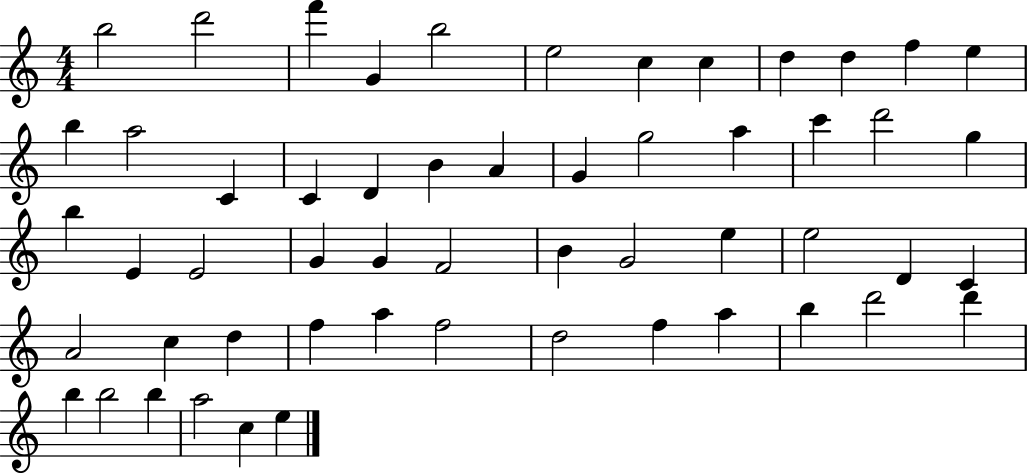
B5/h D6/h F6/q G4/q B5/h E5/h C5/q C5/q D5/q D5/q F5/q E5/q B5/q A5/h C4/q C4/q D4/q B4/q A4/q G4/q G5/h A5/q C6/q D6/h G5/q B5/q E4/q E4/h G4/q G4/q F4/h B4/q G4/h E5/q E5/h D4/q C4/q A4/h C5/q D5/q F5/q A5/q F5/h D5/h F5/q A5/q B5/q D6/h D6/q B5/q B5/h B5/q A5/h C5/q E5/q